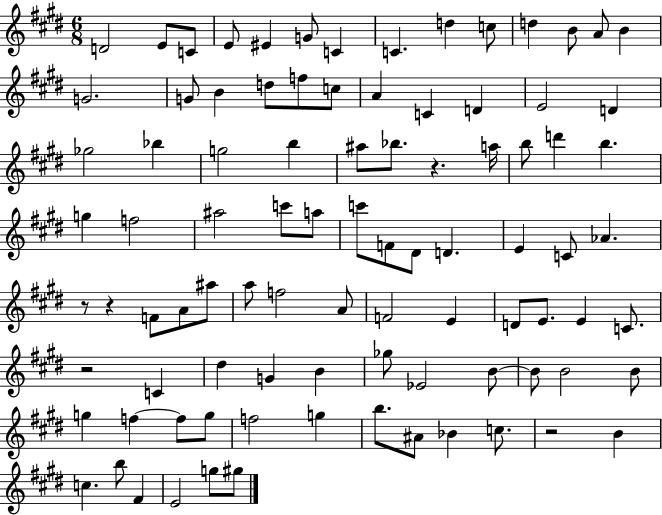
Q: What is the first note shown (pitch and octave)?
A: D4